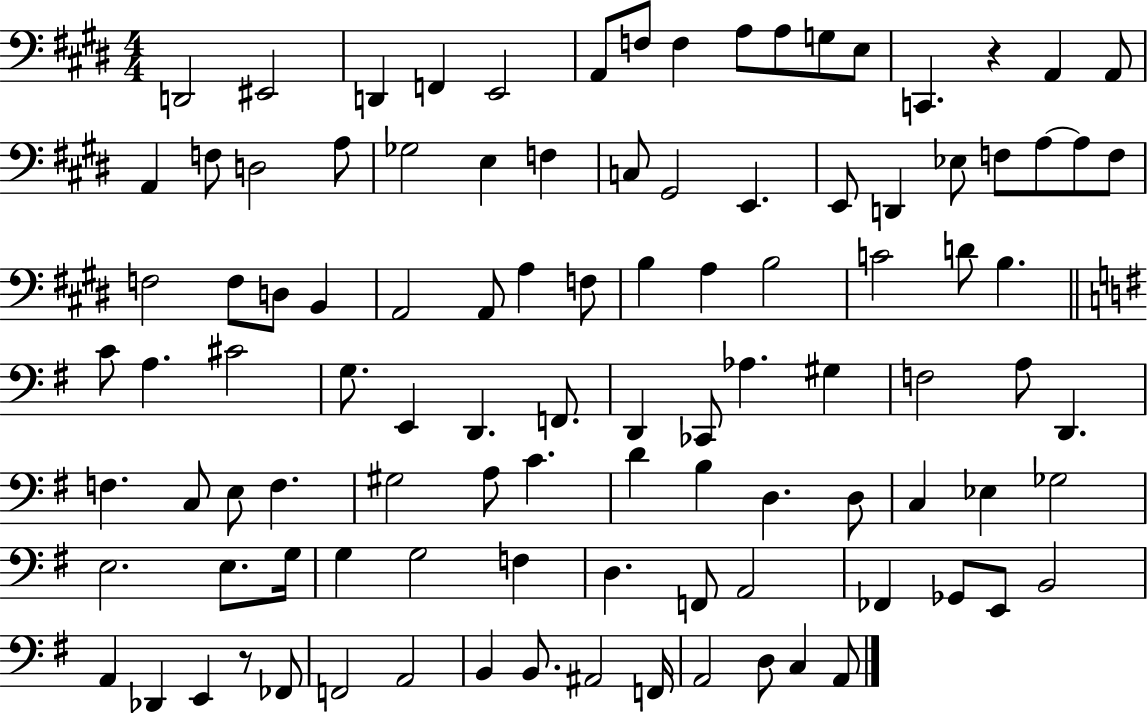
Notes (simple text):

D2/h E#2/h D2/q F2/q E2/h A2/e F3/e F3/q A3/e A3/e G3/e E3/e C2/q. R/q A2/q A2/e A2/q F3/e D3/h A3/e Gb3/h E3/q F3/q C3/e G#2/h E2/q. E2/e D2/q Eb3/e F3/e A3/e A3/e F3/e F3/h F3/e D3/e B2/q A2/h A2/e A3/q F3/e B3/q A3/q B3/h C4/h D4/e B3/q. C4/e A3/q. C#4/h G3/e. E2/q D2/q. F2/e. D2/q Cb2/e Ab3/q. G#3/q F3/h A3/e D2/q. F3/q. C3/e E3/e F3/q. G#3/h A3/e C4/q. D4/q B3/q D3/q. D3/e C3/q Eb3/q Gb3/h E3/h. E3/e. G3/s G3/q G3/h F3/q D3/q. F2/e A2/h Fb2/q Gb2/e E2/e B2/h A2/q Db2/q E2/q R/e Fb2/e F2/h A2/h B2/q B2/e. A#2/h F2/s A2/h D3/e C3/q A2/e